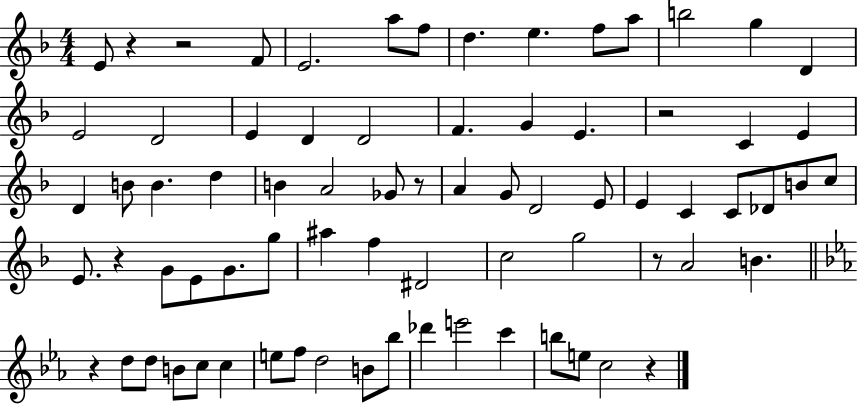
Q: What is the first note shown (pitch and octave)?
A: E4